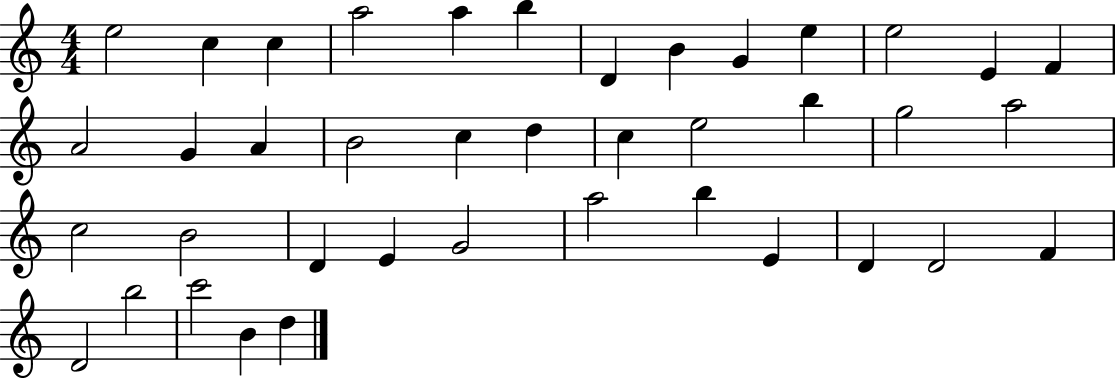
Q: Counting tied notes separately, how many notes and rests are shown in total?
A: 40